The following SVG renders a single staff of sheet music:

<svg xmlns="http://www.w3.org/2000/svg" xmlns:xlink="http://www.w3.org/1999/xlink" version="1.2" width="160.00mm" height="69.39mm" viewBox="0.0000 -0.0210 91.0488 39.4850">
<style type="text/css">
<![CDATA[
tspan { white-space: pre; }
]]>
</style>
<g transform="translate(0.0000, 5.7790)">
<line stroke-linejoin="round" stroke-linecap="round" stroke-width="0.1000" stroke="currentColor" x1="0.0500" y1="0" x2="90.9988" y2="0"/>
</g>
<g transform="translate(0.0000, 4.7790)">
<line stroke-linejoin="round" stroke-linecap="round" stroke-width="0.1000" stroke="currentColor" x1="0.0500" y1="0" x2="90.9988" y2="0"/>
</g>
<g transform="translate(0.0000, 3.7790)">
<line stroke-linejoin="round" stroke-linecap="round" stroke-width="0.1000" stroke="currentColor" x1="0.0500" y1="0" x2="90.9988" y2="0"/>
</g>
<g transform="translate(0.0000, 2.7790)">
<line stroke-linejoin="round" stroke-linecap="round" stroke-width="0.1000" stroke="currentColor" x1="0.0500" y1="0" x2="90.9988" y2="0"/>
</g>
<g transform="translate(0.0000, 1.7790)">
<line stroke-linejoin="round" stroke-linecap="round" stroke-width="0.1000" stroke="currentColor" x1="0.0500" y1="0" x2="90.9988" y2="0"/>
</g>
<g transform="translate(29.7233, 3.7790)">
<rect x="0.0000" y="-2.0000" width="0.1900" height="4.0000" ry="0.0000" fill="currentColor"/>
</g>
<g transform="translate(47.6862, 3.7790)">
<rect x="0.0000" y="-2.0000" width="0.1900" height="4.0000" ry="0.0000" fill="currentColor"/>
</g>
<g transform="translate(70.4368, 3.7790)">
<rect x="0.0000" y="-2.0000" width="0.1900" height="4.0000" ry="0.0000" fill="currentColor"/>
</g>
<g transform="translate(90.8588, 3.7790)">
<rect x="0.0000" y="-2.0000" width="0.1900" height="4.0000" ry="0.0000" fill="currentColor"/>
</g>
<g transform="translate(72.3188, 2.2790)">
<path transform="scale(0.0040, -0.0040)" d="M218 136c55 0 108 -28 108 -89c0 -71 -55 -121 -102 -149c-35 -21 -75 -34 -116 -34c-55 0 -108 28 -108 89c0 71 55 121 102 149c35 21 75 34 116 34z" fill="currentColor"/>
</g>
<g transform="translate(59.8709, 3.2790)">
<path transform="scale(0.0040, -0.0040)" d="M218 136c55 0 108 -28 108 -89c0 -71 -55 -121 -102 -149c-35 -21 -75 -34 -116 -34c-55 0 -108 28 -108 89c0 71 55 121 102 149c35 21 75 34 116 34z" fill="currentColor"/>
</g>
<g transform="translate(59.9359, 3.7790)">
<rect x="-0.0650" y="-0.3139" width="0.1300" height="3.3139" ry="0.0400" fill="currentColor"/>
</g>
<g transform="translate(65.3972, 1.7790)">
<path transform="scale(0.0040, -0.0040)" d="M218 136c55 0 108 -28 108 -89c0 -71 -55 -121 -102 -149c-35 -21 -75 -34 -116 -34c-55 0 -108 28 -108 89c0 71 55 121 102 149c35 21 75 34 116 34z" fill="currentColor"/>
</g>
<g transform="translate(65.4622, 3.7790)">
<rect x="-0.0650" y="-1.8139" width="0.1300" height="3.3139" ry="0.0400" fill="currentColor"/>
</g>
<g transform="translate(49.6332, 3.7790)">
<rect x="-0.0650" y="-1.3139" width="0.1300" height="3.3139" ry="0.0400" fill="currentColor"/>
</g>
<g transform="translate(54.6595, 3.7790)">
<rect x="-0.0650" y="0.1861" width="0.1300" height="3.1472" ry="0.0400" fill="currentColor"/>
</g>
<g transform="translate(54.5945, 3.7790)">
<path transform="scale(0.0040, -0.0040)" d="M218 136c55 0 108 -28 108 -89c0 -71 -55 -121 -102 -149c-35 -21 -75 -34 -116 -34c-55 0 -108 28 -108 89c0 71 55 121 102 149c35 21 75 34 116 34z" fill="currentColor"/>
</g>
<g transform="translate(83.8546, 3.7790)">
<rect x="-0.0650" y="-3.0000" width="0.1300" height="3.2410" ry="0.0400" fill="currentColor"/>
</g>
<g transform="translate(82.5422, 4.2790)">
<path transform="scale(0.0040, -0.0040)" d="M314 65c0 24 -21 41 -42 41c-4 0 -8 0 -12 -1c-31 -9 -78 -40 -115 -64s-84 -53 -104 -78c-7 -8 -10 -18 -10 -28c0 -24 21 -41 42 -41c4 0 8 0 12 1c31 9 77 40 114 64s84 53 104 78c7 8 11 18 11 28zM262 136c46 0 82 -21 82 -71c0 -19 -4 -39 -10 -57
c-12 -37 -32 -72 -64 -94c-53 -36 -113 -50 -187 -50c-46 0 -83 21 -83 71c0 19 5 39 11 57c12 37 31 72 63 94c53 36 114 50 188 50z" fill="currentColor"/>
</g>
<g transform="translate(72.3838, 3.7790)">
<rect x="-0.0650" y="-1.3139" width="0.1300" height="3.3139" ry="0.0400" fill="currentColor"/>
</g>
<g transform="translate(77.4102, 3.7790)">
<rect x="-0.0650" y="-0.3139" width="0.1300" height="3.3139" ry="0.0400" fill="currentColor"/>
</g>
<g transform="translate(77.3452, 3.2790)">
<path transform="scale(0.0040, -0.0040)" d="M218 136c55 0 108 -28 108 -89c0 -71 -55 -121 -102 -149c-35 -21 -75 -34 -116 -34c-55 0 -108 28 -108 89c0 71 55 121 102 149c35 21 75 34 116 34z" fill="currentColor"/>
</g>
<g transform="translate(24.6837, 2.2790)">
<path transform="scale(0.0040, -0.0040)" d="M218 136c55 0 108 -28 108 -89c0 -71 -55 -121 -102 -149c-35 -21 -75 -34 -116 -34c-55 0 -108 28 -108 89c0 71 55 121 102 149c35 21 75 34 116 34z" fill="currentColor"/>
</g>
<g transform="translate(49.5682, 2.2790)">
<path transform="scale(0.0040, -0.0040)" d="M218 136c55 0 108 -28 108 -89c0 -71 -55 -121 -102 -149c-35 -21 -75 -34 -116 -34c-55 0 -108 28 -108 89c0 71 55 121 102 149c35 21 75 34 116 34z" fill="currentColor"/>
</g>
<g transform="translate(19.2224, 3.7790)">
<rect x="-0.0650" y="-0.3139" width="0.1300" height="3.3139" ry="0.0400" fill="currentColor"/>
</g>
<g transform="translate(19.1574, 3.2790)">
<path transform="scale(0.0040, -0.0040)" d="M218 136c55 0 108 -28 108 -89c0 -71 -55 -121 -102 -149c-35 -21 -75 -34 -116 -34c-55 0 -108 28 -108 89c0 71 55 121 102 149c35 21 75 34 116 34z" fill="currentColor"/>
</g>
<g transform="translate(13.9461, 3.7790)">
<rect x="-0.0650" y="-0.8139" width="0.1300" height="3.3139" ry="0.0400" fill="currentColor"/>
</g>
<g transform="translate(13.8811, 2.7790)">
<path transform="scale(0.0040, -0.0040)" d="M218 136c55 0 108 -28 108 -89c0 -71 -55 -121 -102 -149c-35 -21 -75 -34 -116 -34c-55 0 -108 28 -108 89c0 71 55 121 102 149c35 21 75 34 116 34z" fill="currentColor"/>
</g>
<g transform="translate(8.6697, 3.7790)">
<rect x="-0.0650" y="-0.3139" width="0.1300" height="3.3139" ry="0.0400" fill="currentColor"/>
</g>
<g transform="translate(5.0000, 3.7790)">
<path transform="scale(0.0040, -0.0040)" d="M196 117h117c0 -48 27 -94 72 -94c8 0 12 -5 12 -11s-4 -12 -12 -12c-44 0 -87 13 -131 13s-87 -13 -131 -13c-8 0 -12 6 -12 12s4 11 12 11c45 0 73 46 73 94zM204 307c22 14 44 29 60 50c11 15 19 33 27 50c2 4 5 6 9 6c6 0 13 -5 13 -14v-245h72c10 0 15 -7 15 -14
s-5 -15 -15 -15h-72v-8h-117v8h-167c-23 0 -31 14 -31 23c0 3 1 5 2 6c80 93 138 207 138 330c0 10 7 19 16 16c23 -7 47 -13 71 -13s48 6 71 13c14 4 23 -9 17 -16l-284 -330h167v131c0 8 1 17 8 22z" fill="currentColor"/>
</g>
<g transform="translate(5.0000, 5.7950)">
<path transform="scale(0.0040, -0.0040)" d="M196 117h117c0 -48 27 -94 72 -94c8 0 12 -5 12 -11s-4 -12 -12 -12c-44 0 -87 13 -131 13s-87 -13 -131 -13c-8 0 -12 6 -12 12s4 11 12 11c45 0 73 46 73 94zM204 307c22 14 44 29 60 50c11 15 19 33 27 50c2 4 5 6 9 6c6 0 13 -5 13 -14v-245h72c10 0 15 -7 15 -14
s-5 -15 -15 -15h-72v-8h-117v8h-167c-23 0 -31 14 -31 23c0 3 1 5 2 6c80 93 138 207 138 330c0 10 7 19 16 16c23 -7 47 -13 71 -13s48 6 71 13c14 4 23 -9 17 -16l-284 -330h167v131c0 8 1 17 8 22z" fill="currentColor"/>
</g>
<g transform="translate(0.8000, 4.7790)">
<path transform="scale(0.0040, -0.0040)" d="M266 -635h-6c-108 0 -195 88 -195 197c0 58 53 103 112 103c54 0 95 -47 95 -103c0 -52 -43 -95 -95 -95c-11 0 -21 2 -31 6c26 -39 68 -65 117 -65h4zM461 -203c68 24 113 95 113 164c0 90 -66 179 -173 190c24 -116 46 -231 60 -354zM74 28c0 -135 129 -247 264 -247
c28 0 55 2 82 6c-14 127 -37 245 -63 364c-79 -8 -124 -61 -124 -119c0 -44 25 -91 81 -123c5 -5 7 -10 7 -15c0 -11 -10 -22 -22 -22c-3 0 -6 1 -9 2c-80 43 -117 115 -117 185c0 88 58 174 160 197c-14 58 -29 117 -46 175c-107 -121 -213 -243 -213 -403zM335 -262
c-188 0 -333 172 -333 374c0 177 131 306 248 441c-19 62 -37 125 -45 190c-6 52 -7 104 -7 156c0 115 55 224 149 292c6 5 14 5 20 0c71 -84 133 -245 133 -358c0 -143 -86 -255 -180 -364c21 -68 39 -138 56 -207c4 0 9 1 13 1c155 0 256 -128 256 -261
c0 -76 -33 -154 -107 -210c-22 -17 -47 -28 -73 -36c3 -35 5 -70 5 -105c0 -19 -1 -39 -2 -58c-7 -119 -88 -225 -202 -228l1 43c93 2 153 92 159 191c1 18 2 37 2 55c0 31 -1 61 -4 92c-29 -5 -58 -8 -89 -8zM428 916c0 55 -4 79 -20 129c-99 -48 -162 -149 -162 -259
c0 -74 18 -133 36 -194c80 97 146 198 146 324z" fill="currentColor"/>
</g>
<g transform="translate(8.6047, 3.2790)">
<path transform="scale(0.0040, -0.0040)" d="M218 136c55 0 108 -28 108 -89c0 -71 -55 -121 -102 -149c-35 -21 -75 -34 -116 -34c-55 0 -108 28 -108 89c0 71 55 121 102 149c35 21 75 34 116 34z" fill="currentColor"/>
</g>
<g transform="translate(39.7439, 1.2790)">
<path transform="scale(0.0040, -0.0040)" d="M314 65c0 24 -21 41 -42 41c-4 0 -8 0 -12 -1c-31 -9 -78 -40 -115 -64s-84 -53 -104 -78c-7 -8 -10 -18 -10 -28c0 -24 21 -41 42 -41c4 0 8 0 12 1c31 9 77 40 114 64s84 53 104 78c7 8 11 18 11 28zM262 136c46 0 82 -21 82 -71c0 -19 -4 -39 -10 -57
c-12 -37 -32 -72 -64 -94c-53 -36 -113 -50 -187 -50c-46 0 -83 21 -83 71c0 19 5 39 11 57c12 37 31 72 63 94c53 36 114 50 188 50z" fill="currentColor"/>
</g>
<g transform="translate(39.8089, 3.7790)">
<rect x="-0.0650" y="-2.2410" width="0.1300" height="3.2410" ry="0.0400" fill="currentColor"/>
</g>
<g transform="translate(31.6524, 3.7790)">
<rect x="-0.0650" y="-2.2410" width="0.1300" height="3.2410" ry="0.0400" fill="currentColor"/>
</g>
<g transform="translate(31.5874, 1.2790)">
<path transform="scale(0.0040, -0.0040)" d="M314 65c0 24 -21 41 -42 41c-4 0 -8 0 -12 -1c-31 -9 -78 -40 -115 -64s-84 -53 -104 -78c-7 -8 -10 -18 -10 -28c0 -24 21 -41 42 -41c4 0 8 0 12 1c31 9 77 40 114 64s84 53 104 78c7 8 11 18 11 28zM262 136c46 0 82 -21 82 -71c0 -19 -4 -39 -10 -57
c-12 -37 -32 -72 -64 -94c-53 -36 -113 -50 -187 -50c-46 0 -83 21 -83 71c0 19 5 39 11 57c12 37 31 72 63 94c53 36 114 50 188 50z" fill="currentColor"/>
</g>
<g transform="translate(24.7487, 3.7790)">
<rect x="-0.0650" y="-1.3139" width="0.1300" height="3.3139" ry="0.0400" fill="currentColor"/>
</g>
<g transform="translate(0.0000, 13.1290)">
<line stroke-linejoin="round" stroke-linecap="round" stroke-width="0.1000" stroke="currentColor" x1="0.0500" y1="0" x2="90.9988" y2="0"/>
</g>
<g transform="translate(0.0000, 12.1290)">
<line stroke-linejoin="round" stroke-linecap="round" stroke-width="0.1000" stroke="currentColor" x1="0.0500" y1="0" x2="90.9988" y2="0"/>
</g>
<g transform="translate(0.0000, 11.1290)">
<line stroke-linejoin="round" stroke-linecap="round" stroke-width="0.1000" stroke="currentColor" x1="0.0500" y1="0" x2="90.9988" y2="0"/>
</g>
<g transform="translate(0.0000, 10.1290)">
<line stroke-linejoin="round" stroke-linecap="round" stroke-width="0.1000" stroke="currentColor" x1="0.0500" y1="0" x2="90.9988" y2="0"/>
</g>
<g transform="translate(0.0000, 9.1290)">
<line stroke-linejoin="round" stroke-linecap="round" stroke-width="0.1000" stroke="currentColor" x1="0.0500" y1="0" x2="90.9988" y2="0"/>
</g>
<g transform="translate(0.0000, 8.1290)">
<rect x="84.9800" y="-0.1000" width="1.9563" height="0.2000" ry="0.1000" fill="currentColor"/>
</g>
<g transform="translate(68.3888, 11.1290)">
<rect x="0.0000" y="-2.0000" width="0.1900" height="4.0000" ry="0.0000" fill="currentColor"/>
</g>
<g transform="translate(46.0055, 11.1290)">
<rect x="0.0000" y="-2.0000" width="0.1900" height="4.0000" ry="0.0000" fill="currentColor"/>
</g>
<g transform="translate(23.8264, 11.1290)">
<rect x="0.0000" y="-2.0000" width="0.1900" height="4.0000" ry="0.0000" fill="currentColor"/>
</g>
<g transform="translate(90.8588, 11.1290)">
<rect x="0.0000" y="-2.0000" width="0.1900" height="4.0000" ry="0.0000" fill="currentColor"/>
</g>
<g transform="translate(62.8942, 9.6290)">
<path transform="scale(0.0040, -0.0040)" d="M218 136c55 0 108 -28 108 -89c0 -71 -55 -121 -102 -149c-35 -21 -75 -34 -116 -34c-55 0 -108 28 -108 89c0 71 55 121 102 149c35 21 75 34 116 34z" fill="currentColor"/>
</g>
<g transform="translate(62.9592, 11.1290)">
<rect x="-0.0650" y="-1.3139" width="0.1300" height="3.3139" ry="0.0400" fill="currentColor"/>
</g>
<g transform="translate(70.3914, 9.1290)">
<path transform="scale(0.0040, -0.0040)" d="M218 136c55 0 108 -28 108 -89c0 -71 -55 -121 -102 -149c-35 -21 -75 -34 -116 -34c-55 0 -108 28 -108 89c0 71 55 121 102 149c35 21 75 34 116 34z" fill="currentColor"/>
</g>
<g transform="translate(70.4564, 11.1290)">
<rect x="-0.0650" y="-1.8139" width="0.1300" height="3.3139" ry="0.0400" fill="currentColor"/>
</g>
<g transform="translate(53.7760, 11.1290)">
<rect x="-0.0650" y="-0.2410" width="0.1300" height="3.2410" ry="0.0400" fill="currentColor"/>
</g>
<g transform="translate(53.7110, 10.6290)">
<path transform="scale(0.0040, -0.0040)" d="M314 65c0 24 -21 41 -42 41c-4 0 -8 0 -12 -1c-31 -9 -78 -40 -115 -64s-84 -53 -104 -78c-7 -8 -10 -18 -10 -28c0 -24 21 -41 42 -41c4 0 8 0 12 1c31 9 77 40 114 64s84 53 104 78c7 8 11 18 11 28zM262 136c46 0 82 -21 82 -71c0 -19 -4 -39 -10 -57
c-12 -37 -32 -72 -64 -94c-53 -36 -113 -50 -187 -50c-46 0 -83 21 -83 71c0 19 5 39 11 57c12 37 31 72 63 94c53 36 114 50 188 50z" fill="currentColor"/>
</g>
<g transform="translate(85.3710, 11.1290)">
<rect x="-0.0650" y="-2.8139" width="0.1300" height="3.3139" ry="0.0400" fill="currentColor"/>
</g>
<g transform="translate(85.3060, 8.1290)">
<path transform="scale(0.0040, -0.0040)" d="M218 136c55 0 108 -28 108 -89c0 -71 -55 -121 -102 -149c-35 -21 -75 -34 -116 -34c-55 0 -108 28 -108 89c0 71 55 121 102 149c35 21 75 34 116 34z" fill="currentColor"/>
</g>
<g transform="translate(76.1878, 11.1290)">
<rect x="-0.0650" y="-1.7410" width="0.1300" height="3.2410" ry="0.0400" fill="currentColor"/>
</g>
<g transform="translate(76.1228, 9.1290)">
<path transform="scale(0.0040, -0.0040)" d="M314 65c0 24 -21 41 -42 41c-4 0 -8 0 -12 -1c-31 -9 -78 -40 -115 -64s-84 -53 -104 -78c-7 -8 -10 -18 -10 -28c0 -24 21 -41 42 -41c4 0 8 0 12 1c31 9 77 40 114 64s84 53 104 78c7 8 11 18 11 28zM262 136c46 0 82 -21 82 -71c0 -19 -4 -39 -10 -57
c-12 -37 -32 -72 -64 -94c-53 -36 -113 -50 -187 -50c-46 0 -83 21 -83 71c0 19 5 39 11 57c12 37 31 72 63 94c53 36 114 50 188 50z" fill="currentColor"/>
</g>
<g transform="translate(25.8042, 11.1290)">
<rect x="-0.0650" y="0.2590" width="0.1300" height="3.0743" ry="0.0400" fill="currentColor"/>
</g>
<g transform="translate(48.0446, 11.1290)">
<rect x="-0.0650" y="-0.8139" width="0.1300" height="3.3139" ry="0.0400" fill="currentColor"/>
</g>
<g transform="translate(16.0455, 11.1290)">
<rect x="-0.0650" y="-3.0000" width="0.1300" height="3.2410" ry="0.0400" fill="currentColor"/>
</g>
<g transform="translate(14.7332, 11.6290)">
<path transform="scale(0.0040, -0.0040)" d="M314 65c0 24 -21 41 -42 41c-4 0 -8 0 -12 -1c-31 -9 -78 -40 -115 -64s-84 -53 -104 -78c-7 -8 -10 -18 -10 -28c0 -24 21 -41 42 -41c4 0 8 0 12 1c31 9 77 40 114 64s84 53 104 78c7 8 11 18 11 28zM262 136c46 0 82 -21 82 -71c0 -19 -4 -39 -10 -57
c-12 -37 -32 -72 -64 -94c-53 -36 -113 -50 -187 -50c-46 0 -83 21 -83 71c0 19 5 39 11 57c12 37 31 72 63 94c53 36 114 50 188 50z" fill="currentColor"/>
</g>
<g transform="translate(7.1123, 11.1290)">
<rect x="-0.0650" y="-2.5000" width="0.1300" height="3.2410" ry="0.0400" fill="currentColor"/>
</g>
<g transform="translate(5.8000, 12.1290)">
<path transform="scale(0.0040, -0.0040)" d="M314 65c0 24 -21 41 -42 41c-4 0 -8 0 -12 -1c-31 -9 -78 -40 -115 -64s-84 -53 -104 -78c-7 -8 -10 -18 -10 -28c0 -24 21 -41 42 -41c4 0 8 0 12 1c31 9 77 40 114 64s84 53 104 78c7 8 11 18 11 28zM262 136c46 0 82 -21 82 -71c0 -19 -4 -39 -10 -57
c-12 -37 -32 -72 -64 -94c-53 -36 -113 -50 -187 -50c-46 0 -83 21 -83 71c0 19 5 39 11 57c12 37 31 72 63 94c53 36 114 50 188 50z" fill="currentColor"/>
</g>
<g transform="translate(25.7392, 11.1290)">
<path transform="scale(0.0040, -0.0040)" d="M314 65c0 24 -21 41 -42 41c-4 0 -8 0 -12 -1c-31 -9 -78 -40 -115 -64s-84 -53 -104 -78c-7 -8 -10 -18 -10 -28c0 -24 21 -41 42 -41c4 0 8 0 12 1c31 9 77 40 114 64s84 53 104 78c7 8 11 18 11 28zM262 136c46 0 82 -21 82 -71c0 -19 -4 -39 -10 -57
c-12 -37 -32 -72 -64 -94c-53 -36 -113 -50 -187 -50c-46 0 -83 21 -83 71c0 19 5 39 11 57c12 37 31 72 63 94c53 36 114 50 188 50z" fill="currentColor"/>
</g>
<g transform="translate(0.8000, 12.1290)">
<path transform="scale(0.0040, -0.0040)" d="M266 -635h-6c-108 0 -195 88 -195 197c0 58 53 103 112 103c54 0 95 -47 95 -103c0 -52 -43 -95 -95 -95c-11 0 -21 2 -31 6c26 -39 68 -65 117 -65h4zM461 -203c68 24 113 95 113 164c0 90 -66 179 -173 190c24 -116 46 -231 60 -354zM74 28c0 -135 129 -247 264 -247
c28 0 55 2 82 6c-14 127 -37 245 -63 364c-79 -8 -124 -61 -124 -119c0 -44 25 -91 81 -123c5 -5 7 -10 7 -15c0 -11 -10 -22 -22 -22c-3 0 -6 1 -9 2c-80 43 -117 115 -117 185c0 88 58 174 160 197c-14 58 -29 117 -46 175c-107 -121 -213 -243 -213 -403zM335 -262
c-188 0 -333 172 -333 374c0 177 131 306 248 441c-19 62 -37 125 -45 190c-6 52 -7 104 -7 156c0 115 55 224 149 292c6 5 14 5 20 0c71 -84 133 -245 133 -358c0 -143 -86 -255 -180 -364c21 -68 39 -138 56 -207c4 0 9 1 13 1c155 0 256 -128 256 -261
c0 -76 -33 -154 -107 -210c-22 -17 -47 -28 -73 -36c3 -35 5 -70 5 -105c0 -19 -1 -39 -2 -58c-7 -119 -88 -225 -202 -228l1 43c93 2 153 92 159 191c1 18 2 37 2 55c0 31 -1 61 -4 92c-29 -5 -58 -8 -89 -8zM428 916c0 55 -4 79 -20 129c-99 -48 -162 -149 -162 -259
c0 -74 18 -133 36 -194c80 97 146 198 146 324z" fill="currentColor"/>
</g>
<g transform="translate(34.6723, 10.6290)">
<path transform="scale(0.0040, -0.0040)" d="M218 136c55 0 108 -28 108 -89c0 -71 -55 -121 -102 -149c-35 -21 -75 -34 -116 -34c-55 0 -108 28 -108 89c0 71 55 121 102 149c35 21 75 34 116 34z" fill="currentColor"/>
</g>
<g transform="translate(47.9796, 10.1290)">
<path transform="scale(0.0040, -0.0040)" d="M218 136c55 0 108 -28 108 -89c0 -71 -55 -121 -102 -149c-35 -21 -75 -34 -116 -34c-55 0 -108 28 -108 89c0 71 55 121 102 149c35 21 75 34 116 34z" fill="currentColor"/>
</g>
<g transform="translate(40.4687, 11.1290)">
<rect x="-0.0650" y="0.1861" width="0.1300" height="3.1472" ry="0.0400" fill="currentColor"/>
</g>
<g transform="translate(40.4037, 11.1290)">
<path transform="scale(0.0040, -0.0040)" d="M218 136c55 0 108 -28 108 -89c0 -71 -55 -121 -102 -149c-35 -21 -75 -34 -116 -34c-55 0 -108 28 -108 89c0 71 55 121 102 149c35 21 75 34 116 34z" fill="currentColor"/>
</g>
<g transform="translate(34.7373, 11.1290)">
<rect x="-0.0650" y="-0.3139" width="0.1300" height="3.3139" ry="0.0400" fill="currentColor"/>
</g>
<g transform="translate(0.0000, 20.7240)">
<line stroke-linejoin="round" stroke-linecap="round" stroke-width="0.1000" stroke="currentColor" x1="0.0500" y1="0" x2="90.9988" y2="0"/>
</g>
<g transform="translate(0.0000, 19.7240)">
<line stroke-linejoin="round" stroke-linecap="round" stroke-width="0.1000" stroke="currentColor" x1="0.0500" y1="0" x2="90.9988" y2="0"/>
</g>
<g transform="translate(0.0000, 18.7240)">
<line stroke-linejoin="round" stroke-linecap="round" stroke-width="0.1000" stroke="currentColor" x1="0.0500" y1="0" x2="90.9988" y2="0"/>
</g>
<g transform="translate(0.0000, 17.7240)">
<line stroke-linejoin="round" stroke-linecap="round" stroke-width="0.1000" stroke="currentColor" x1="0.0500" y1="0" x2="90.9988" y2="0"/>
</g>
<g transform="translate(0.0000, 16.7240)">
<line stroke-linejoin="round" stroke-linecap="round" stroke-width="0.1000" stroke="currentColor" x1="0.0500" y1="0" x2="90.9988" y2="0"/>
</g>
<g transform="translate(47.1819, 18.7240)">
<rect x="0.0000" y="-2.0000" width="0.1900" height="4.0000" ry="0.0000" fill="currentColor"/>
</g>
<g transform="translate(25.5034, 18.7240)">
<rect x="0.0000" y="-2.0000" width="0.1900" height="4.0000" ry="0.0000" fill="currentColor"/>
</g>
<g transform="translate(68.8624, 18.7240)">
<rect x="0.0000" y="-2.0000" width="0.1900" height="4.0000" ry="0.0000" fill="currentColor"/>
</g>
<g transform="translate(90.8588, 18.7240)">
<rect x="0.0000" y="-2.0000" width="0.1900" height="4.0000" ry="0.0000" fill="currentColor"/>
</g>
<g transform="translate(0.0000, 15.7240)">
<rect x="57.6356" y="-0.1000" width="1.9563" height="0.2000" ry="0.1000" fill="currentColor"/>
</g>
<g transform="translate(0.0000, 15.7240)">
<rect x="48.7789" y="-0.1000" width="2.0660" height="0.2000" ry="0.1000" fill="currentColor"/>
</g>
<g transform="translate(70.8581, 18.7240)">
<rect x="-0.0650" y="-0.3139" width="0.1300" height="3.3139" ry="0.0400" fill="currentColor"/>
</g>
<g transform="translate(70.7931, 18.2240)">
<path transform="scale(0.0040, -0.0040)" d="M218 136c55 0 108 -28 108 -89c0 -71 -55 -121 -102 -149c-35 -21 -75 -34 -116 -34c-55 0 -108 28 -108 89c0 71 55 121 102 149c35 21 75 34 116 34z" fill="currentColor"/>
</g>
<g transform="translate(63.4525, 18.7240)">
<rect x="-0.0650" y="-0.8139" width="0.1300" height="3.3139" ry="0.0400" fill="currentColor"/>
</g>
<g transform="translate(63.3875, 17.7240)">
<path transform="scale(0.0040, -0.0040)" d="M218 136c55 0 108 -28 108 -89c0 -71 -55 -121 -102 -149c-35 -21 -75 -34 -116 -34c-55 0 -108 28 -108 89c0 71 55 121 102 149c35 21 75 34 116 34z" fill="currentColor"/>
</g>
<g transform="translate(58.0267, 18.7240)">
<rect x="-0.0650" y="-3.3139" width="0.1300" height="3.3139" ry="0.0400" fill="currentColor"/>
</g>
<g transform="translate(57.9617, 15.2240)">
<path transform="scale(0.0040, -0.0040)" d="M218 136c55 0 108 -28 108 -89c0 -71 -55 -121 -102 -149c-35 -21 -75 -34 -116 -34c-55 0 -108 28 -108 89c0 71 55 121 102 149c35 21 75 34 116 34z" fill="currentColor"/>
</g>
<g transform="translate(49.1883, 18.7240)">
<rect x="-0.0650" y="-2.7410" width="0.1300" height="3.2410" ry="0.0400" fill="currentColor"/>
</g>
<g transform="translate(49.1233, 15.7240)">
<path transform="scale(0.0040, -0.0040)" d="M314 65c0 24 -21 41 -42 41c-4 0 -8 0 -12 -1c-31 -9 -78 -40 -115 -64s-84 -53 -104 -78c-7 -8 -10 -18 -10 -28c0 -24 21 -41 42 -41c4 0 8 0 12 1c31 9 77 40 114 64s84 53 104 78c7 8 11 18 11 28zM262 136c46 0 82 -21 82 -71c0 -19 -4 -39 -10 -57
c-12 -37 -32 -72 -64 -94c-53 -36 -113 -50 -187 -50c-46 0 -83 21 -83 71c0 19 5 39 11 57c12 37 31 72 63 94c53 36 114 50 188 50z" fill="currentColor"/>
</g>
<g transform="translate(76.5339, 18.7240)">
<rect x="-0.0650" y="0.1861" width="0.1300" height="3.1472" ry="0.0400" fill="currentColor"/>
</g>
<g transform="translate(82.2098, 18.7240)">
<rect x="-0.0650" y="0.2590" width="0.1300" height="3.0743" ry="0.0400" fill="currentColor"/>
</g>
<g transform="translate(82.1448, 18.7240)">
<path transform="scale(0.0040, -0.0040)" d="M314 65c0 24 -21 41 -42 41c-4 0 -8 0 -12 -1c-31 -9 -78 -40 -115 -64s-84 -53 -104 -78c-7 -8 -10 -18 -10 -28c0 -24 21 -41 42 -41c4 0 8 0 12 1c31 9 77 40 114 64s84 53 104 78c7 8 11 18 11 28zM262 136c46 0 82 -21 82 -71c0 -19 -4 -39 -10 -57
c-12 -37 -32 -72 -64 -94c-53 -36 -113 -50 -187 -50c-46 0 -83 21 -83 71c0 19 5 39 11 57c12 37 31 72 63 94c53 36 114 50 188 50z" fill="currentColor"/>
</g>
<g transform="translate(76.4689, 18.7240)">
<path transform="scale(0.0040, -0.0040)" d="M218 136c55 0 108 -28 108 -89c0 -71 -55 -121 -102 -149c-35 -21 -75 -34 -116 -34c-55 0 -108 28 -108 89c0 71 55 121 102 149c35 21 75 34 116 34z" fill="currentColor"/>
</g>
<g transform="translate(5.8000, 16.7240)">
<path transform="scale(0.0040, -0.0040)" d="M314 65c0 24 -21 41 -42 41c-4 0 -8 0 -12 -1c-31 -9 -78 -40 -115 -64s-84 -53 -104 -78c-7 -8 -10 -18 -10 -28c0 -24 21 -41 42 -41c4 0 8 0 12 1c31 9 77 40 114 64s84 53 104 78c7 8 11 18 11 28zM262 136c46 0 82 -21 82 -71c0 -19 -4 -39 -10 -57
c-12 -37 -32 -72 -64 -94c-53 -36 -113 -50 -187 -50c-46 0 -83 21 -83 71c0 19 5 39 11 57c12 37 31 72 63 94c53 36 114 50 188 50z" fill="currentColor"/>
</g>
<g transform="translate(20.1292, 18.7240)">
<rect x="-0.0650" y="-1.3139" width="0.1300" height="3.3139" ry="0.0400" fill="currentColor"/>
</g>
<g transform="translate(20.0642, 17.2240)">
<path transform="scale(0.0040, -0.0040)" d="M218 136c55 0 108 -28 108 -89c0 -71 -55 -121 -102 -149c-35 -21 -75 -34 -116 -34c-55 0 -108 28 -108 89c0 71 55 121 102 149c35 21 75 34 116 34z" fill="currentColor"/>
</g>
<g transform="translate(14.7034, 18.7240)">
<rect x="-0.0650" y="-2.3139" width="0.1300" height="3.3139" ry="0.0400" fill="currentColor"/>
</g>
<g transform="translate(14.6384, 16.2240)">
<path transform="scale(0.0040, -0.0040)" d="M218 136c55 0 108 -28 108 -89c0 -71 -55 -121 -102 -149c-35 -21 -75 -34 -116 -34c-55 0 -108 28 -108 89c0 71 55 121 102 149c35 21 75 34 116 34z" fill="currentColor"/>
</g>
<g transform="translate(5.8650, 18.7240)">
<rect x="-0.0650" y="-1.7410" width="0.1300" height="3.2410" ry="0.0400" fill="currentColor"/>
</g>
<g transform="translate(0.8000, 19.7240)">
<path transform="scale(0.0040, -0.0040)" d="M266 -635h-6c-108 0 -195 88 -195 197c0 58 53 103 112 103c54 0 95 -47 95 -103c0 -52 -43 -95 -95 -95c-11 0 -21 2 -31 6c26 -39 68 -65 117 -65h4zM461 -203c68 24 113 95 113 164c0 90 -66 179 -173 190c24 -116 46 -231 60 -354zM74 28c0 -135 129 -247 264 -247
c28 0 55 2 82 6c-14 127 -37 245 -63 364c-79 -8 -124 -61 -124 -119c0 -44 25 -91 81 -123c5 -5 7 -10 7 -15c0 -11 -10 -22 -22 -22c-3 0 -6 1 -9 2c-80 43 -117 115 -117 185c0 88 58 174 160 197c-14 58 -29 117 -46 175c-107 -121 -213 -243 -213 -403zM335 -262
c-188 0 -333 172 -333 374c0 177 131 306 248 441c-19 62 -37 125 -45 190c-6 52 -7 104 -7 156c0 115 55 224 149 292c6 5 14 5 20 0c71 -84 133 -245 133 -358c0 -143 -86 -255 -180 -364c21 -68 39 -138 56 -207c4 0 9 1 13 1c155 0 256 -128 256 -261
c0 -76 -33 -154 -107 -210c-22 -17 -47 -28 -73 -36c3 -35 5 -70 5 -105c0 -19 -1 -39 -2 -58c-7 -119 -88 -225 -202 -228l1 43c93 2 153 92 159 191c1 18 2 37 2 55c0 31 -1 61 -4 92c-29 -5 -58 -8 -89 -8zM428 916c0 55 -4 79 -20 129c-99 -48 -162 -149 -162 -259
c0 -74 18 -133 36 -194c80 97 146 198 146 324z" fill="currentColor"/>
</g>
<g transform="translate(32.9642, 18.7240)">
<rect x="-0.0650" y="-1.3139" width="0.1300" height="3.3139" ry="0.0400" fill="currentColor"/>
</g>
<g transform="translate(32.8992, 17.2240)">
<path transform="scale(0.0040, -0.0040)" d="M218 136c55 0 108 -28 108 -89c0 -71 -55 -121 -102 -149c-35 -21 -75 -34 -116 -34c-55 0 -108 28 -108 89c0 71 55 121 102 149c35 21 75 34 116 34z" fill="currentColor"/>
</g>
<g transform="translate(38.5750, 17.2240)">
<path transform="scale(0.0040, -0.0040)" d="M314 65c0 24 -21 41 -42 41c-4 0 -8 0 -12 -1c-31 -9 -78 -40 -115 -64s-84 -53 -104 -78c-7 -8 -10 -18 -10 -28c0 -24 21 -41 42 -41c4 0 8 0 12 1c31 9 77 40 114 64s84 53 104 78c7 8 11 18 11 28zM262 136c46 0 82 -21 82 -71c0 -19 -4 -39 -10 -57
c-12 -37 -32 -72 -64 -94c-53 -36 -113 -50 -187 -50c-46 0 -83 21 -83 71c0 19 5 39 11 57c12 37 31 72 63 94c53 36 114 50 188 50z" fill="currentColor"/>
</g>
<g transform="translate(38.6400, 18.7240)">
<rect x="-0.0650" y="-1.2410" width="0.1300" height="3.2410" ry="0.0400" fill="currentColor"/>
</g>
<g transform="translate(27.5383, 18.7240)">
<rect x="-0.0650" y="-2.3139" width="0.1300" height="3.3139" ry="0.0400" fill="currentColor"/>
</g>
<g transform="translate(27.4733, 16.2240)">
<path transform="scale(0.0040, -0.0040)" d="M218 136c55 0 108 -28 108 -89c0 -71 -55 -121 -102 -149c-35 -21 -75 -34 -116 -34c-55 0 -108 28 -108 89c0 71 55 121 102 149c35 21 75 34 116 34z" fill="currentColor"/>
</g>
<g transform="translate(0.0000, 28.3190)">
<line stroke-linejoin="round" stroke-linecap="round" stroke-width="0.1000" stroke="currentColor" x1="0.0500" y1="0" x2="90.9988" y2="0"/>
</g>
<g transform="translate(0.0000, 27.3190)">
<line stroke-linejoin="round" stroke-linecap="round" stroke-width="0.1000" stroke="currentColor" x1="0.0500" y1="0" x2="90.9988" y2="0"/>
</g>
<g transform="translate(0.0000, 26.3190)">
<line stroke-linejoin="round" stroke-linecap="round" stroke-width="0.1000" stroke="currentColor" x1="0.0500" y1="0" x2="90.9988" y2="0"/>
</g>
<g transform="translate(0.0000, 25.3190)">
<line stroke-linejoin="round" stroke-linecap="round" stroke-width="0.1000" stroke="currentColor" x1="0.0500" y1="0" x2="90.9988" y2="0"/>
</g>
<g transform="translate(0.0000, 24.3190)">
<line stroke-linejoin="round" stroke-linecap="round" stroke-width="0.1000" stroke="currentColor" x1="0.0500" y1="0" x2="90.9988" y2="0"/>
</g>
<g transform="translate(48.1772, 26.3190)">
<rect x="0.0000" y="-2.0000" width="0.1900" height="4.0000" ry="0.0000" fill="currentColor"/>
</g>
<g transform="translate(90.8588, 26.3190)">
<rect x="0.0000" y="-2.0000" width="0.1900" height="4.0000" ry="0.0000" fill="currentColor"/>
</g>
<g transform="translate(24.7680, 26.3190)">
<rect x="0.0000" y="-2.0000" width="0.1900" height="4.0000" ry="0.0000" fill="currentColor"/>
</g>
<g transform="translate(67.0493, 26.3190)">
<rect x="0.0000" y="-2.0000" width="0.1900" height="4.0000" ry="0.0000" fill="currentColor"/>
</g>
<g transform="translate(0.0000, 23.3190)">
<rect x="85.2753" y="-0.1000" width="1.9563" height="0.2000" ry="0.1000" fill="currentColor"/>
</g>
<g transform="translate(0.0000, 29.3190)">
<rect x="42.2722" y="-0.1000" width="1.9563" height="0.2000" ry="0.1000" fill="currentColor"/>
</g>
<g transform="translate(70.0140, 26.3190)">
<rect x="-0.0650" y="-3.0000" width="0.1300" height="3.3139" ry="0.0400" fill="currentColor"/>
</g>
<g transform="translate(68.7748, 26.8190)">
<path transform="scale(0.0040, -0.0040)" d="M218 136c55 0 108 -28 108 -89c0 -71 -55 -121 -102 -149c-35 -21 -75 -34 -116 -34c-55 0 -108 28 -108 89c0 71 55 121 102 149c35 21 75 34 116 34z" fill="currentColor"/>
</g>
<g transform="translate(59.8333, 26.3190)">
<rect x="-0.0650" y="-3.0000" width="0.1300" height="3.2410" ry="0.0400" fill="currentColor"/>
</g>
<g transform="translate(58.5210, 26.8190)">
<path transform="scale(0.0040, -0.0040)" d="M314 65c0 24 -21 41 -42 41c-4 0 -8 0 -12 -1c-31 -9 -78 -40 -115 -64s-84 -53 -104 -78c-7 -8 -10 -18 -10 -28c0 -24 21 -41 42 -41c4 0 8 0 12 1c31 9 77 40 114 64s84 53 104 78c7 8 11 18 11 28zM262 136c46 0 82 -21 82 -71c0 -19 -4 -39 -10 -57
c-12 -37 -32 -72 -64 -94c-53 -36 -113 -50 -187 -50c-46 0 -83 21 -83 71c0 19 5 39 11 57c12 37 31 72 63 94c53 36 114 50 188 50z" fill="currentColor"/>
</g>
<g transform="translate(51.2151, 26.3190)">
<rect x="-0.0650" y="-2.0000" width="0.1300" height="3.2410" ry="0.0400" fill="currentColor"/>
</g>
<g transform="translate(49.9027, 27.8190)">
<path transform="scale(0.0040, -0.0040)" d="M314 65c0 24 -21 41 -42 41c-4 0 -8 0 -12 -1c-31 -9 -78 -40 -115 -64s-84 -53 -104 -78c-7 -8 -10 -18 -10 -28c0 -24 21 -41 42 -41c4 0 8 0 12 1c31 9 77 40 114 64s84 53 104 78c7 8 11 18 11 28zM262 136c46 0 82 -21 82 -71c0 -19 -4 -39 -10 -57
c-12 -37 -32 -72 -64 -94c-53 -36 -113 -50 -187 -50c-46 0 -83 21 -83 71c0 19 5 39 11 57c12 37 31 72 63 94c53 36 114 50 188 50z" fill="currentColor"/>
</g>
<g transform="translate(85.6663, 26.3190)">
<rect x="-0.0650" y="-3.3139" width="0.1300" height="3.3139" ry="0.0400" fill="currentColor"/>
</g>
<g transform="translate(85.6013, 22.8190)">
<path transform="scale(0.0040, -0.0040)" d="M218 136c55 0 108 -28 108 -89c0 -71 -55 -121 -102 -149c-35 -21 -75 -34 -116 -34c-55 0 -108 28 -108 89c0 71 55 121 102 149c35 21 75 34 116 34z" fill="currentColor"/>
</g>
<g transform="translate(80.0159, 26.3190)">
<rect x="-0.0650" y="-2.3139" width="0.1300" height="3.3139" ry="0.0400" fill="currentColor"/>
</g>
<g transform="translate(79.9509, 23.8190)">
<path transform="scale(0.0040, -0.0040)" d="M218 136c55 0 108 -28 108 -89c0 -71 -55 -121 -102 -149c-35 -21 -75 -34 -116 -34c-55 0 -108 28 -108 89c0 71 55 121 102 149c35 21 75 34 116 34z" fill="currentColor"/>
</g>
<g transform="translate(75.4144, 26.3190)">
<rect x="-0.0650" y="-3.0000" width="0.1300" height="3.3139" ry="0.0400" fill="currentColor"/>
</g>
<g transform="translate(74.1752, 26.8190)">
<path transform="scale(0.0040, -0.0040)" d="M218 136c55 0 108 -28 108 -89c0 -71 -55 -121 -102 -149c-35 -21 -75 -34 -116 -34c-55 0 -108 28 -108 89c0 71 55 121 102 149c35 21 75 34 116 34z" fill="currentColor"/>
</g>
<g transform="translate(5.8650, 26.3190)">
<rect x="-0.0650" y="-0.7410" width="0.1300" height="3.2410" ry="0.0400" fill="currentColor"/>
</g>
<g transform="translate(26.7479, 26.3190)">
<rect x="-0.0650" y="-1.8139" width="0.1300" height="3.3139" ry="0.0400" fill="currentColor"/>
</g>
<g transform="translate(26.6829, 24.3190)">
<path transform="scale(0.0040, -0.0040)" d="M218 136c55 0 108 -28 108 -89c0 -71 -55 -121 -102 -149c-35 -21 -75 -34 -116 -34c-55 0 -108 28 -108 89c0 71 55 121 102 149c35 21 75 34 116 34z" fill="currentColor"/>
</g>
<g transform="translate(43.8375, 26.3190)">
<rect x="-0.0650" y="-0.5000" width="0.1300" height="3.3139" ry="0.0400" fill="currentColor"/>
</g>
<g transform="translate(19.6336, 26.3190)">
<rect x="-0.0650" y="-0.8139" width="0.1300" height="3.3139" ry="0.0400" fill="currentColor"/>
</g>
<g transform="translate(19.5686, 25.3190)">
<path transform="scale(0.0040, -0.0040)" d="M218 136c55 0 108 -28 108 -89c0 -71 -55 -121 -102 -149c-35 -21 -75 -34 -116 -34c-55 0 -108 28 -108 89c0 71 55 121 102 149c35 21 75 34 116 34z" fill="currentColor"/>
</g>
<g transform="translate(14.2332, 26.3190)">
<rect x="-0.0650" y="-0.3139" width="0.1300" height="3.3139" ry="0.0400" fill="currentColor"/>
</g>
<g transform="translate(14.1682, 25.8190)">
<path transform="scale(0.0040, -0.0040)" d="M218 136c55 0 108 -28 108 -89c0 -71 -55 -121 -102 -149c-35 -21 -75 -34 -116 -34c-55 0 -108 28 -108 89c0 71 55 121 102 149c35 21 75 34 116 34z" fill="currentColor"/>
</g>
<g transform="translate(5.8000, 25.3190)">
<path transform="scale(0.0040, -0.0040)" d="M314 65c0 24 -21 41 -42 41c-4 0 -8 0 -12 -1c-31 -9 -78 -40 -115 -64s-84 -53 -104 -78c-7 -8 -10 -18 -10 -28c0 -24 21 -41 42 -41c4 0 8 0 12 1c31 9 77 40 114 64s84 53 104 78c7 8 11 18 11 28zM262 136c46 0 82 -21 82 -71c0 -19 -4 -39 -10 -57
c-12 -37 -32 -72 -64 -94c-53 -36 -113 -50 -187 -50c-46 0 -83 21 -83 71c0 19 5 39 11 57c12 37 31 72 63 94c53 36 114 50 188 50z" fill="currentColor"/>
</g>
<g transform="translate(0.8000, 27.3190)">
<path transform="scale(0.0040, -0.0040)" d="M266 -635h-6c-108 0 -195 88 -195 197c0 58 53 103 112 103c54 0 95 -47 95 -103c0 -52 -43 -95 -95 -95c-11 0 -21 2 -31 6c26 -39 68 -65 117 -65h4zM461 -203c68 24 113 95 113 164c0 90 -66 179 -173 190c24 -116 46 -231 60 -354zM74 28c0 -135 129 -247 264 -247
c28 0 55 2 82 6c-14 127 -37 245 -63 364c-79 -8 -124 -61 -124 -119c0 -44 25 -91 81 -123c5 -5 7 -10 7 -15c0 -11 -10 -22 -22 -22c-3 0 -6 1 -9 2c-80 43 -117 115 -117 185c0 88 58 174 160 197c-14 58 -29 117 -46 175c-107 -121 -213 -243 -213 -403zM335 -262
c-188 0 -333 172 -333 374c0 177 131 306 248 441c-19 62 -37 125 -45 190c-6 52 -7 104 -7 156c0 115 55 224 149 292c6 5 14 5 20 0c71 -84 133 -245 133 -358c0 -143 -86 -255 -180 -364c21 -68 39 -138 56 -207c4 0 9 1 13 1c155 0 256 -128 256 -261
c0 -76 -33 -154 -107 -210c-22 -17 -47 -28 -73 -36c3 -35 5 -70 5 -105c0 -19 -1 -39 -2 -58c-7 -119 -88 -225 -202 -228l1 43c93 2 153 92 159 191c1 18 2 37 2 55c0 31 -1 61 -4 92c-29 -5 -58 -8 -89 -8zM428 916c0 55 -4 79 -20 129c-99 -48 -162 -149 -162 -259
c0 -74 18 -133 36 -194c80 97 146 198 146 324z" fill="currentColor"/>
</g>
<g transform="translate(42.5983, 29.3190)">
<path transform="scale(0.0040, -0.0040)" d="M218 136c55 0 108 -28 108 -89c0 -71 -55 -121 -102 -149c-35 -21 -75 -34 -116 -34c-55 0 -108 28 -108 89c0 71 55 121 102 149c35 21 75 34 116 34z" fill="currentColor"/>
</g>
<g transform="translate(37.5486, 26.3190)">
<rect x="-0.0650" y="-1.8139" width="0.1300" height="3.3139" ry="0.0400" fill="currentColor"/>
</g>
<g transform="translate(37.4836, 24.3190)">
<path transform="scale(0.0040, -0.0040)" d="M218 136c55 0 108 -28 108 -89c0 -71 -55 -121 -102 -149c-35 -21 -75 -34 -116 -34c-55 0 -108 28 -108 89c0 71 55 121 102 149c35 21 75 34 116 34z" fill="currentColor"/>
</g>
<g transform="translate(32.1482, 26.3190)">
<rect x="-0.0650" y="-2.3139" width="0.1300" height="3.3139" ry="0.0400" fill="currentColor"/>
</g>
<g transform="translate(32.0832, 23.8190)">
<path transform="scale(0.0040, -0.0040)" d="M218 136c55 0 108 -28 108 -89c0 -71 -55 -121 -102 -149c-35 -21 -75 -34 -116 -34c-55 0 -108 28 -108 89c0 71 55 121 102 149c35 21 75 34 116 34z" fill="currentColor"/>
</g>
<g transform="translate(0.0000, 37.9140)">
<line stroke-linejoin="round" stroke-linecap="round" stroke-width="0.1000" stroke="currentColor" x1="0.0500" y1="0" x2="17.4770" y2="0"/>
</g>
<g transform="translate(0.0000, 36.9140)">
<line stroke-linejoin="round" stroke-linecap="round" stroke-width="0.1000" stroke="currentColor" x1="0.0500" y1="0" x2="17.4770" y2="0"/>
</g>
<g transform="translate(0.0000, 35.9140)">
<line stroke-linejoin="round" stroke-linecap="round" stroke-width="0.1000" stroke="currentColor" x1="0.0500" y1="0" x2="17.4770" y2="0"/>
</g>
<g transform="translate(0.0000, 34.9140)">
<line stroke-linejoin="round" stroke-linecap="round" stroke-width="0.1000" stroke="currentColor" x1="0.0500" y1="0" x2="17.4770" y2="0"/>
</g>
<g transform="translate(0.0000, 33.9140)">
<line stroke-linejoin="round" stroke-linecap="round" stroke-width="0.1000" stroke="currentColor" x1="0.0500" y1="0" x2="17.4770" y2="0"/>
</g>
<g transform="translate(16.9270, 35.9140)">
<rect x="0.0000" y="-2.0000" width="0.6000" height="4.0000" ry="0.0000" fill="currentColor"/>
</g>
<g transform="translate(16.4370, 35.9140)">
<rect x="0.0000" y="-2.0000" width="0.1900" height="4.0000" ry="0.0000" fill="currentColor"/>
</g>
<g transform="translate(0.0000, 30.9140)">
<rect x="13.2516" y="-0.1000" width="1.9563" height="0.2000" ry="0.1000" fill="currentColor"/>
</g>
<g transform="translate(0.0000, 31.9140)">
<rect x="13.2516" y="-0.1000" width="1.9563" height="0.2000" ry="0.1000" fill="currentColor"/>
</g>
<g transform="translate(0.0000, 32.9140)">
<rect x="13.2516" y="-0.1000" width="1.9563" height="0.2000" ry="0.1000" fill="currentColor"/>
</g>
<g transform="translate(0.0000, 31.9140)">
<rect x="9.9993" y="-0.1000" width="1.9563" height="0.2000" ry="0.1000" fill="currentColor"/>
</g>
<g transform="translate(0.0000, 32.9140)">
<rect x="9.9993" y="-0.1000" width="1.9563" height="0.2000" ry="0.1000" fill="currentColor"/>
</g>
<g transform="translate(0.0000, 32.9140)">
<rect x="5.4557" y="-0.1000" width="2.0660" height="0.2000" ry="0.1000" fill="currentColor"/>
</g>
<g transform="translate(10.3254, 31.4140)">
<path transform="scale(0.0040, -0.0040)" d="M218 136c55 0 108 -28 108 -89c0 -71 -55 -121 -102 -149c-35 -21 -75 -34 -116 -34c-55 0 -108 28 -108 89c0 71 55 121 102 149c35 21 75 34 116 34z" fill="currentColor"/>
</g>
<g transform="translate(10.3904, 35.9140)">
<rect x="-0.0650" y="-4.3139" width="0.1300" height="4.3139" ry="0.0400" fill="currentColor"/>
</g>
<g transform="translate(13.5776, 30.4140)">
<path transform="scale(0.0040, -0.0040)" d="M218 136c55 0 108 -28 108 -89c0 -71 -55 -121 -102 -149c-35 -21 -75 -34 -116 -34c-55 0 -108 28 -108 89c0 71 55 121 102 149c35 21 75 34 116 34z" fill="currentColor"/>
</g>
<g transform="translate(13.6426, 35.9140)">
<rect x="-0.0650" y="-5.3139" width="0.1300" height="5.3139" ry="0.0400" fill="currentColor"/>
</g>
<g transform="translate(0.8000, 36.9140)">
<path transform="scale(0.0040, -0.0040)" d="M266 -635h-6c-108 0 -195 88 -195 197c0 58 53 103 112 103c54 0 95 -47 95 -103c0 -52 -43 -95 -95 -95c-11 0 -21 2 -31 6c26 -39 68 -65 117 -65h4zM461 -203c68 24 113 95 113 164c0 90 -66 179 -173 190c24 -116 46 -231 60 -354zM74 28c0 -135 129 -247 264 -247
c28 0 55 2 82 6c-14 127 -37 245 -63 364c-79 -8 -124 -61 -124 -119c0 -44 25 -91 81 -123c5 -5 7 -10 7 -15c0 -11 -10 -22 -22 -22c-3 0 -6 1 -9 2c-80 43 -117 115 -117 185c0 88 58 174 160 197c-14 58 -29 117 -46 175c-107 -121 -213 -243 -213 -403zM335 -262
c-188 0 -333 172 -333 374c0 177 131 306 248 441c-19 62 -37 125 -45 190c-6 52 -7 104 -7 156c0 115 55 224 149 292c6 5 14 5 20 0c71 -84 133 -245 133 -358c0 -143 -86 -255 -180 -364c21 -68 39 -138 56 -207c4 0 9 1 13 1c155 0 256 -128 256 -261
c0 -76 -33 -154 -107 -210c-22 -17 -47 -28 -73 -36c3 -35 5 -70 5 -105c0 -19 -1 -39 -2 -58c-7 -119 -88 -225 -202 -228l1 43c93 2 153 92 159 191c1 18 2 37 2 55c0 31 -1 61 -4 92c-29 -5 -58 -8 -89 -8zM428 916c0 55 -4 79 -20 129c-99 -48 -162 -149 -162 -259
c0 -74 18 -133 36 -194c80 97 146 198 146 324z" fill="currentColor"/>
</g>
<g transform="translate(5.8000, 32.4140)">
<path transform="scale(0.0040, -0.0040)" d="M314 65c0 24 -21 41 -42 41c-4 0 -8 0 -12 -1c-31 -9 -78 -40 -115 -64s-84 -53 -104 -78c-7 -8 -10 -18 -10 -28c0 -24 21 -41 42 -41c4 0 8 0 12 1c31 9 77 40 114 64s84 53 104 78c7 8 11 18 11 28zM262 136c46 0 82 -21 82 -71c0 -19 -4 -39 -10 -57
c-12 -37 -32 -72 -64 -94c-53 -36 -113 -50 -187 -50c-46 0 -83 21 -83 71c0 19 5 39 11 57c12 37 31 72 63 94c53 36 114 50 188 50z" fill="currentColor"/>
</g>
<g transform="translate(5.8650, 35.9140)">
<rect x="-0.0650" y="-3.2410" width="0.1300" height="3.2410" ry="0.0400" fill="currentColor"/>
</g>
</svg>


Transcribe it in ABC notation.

X:1
T:
M:4/4
L:1/8
K:C
c2 d2 c2 e2 | g4 g4 | e2 B2 c2 f2 | e2 c2 A4 |
G4 A4 | B4 c2 B2 | d2 c4 e2 | f2 f4 a2 |
f4 g2 e2 | g2 e2 e4 | a4 b2 d2 | c2 B2 B4 |
d4 c2 d2 | f2 g2 f2 C2 | F4 A4 | A2 A2 g2 b2 |
b4 d'2 f'2 |]